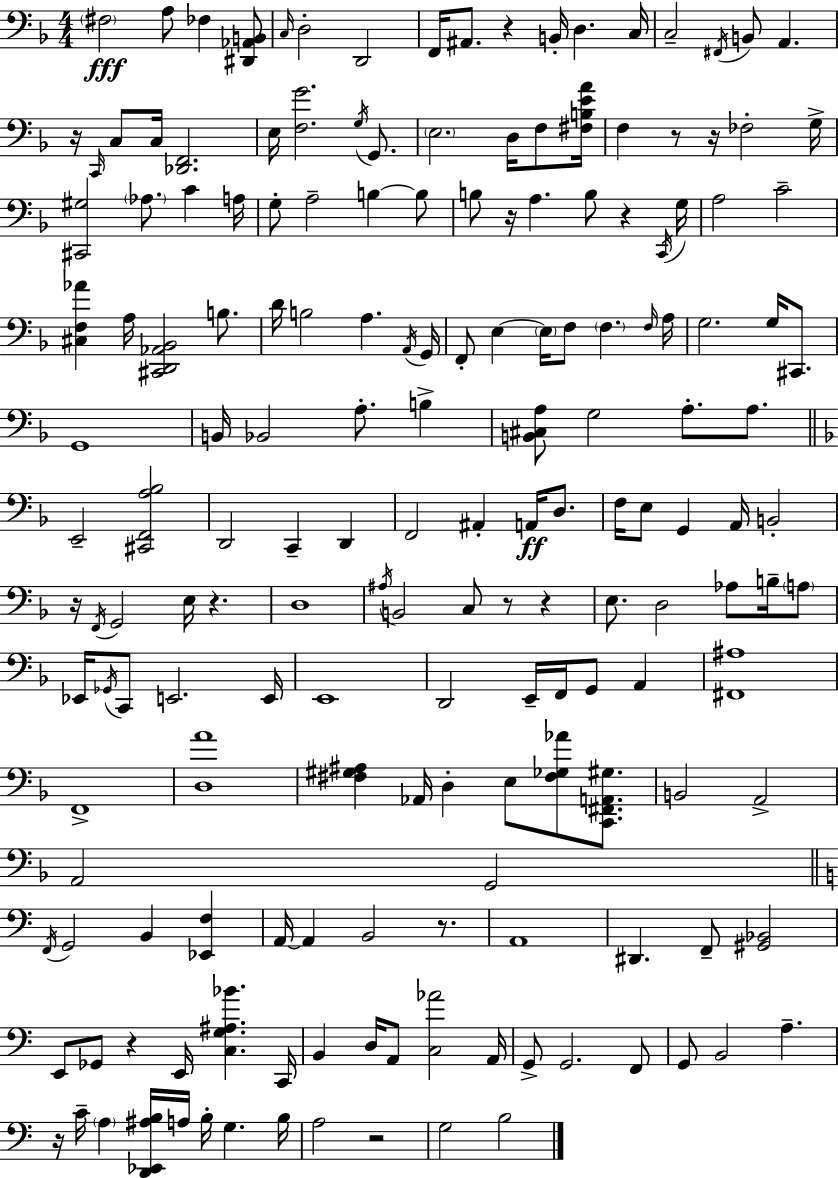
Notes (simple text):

F#3/h A3/e Fb3/q [D#2,Ab2,B2]/e {C3/s} D3/h D2/h F2/s A#2/e. R/q B2/s D3/q. C3/s C3/h {F#2/s} B2/e A2/q. R/s {C2/s} C3/e C3/s [Db2,F2]/h. E3/s [F3,G4]/h. {G3/s} G2/e. E3/h. D3/s F3/e [F#3,B3,E4,A4]/s F3/q R/e R/s Fb3/h G3/s [C#2,G#3]/h Ab3/e. C4/q A3/s G3/e A3/h B3/q B3/e B3/e R/s A3/q. B3/e R/q {C2/s} G3/s A3/h C4/h [C#3,F3,Ab4]/q A3/s [C#2,D2,Ab2,Bb2]/h B3/e. D4/s B3/h A3/q. {A2/s} G2/s F2/e E3/q E3/s F3/e F3/q. {F3/s} A3/s G3/h. G3/s C#2/e. G2/w B2/s Bb2/h A3/e. B3/q [B2,C#3,A3]/e G3/h A3/e. A3/e. E2/h [C#2,F2,A3,Bb3]/h D2/h C2/q D2/q F2/h A#2/q A2/s D3/e. F3/s E3/e G2/q A2/s B2/h R/s {F2/s} G2/h E3/s R/q. D3/w {A#3/s} B2/h C3/e R/e R/q E3/e. D3/h Ab3/e B3/s A3/e Eb2/s {Gb2/s} C2/e E2/h. E2/s E2/w D2/h E2/s F2/s G2/e A2/q [F#2,A#3]/w F2/w [D3,A4]/w [F#3,G#3,A#3]/q Ab2/s D3/q E3/e [F#3,Gb3,Ab4]/e [C2,F#2,A2,G#3]/e. B2/h A2/h A2/h G2/h {F2/s} G2/h B2/q [Eb2,F3]/q A2/s A2/q B2/h R/e. A2/w D#2/q. F2/e [G#2,Bb2]/h E2/e Gb2/e R/q E2/s [C3,G3,A#3,Bb4]/q. C2/s B2/q D3/s A2/e [C3,Ab4]/h A2/s G2/e G2/h. F2/e G2/e B2/h A3/q. R/s C4/s A3/q [D2,Eb2,A#3,B3]/s A3/s B3/s G3/q. B3/s A3/h R/h G3/h B3/h